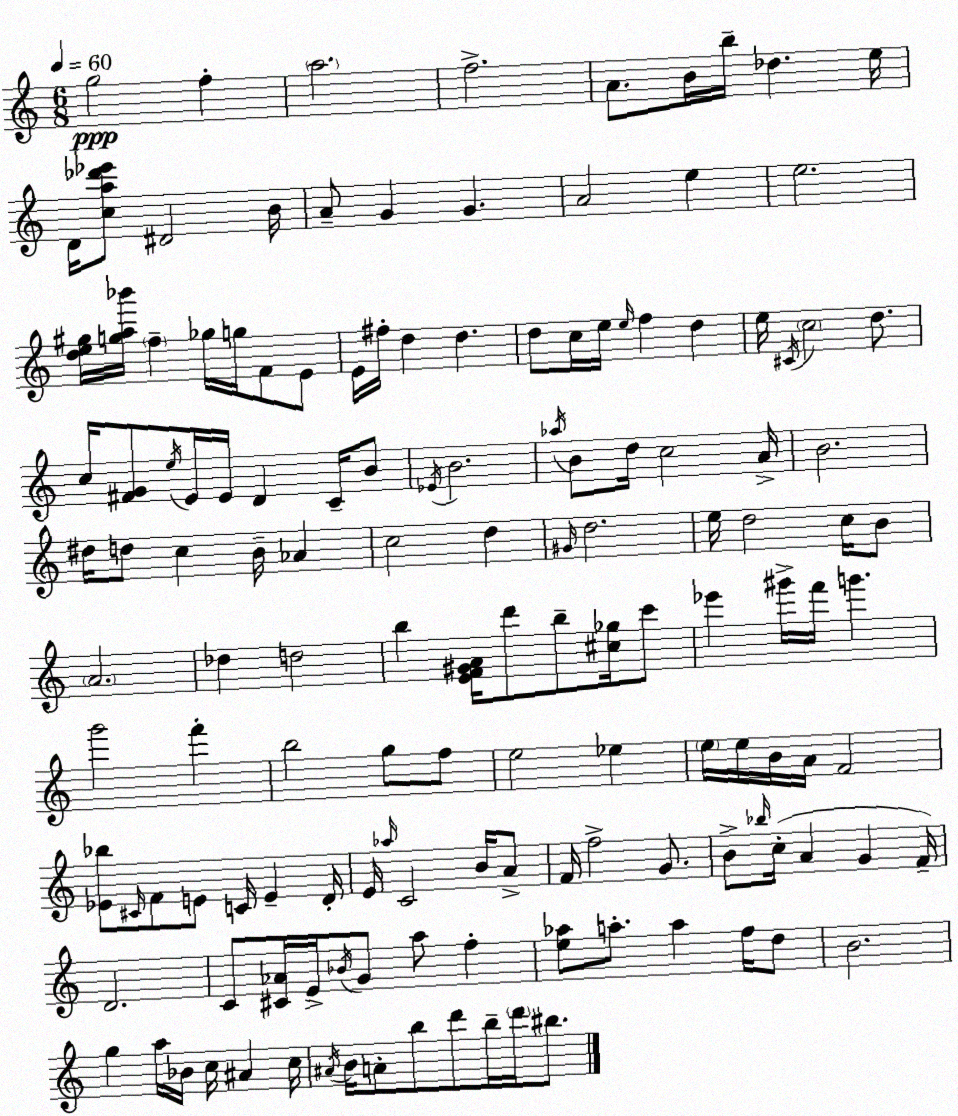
X:1
T:
M:6/8
L:1/8
Q:1/4=60
K:C
!ppp!g4 .f2 | a6 | !accent!f6 | A3/2 B/2 !tenuto!b/2 _d3 e/2 |
D/2 [ca_d'_e'] ^D4 B/2 | !tenuto!A G2 G3 | A4 e2 | e6 |
[de^g]/2 [=ga_b']/2 !tenuto!f2 _g/2 =g/2 F E | E/2 .^f/2 d2 d3 | d c/2 e/2 {e/2} f2 d2 | e/2 {/^C/2} =c4 d3/2 |
c/2 [^FG] {/e/2} E/2 E/2 D2 !tenuto!C/2 B | {/_E/2} B6 | {/_a/2} B d/2 c4 !accent!=A/2 | B6 |
^d/2 =d c2 !tenuto!B/2 _A2 | c4 d2 | {^G/2} d6 | e/2 d4 c/2 B |
A6 | _d2 =d4 | b2 [EF^GA]/2 d' !tenuto!b [^c_g]/2 =c' | _e'2 !accent!^g'/2 f'/2 =g'3 |
g'4 .f'2 | b4 g f | e4 _e2 | e/2 e/2 B/2 A/2 F4 |
[_E_b] {^C/2} F =E =C/2 !tenuto!=E2 .D/2 | E/2 {_a/2} C4 B/2 !accent!=A | F/2 !accent!f4 G3/2 | !accent!B {_b/2} (.c/2 A2 G2 !tenuto!F/2) |
D6 | C [^C_A]/2 !accent!E/2 {/_B/2} G =a .f2 | [e_a] .=a3/2 =a2 f/2 d | B6 |
g2 a/2 _B/2 c/2 ^A2 c/2 | {/^A/2} B/2 .=A b d' !tenuto!b/2 d'/2 ^b3/2 |]